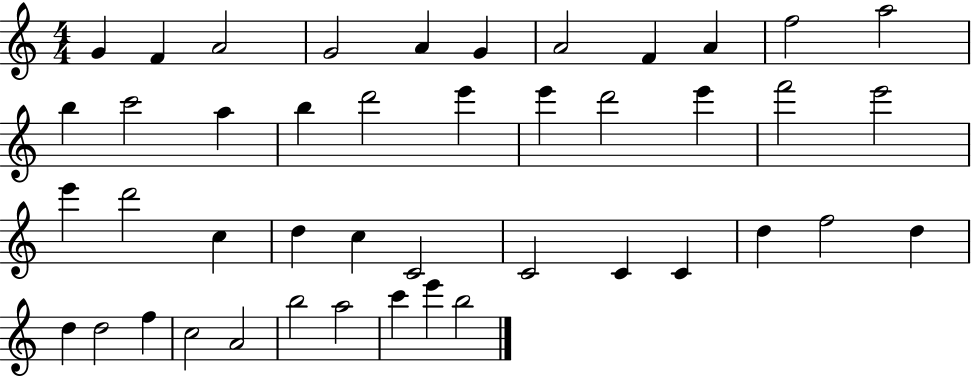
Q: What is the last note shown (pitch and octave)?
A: B5